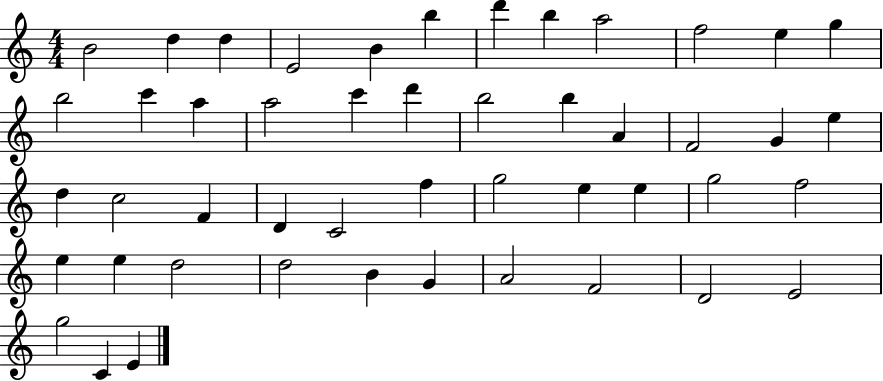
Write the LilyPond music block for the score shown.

{
  \clef treble
  \numericTimeSignature
  \time 4/4
  \key c \major
  b'2 d''4 d''4 | e'2 b'4 b''4 | d'''4 b''4 a''2 | f''2 e''4 g''4 | \break b''2 c'''4 a''4 | a''2 c'''4 d'''4 | b''2 b''4 a'4 | f'2 g'4 e''4 | \break d''4 c''2 f'4 | d'4 c'2 f''4 | g''2 e''4 e''4 | g''2 f''2 | \break e''4 e''4 d''2 | d''2 b'4 g'4 | a'2 f'2 | d'2 e'2 | \break g''2 c'4 e'4 | \bar "|."
}